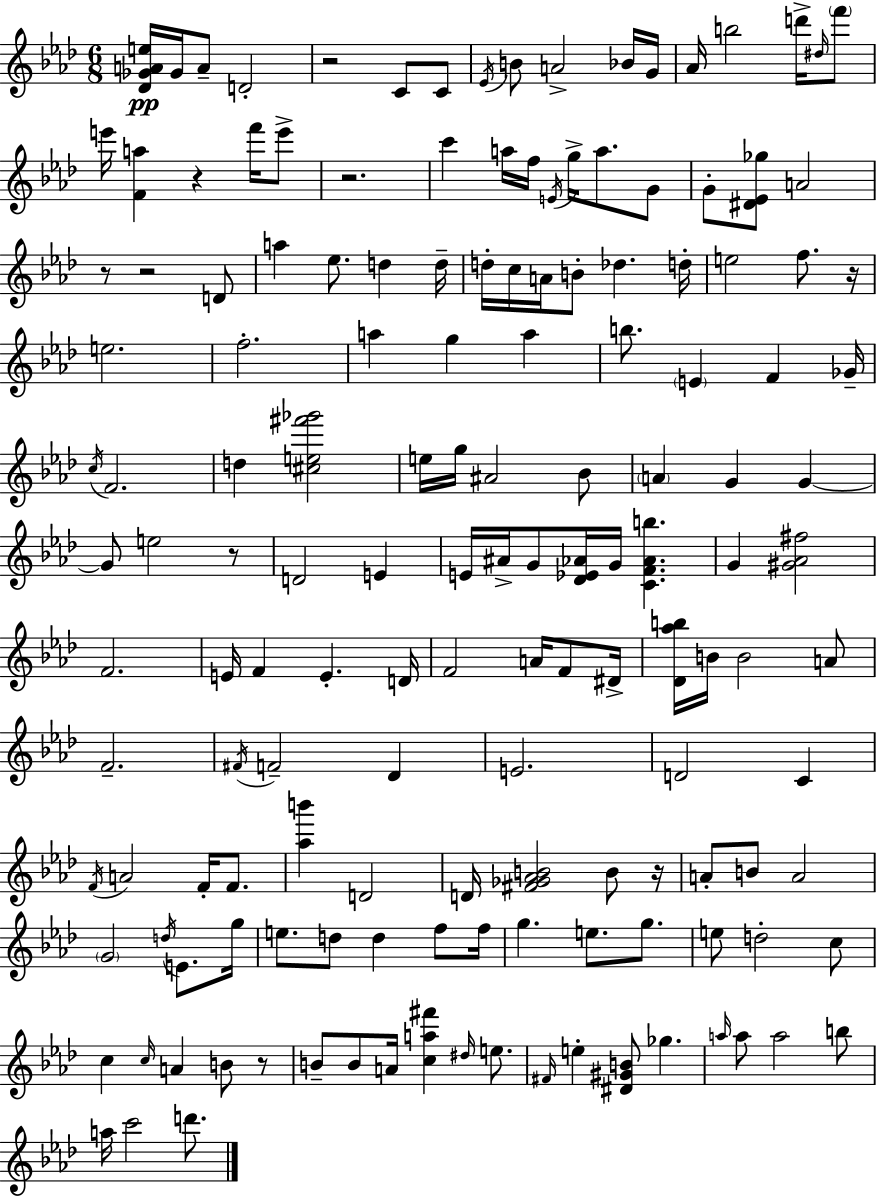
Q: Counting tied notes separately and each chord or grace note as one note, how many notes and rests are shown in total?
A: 152